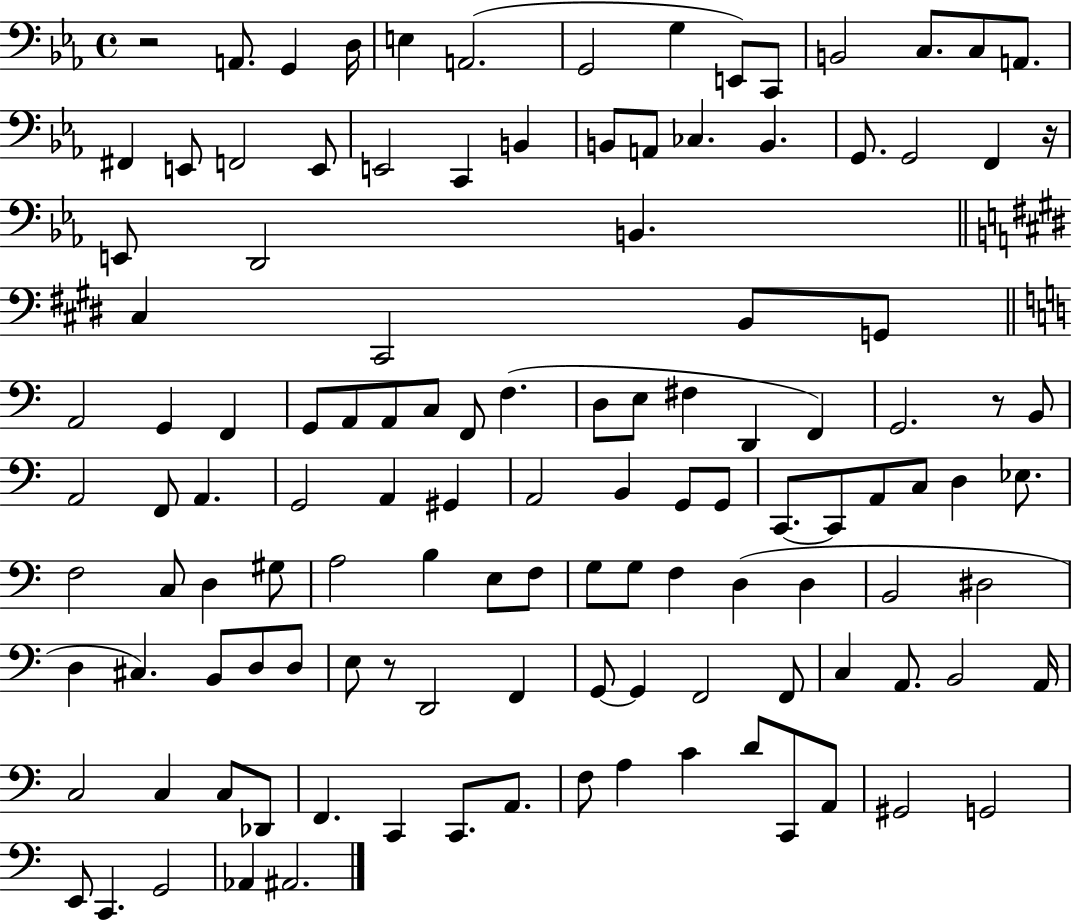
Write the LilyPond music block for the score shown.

{
  \clef bass
  \time 4/4
  \defaultTimeSignature
  \key ees \major
  r2 a,8. g,4 d16 | e4 a,2.( | g,2 g4 e,8) c,8 | b,2 c8. c8 a,8. | \break fis,4 e,8 f,2 e,8 | e,2 c,4 b,4 | b,8 a,8 ces4. b,4. | g,8. g,2 f,4 r16 | \break e,8 d,2 b,4. | \bar "||" \break \key e \major cis4 cis,2 b,8 g,8 | \bar "||" \break \key c \major a,2 g,4 f,4 | g,8 a,8 a,8 c8 f,8 f4.( | d8 e8 fis4 d,4 f,4) | g,2. r8 b,8 | \break a,2 f,8 a,4. | g,2 a,4 gis,4 | a,2 b,4 g,8 g,8 | c,8.~ c,8 a,8 c8 d4 ees8. | \break f2 c8 d4 gis8 | a2 b4 e8 f8 | g8 g8 f4 d4( d4 | b,2 dis2 | \break d4 cis4.) b,8 d8 d8 | e8 r8 d,2 f,4 | g,8~ g,4 f,2 f,8 | c4 a,8. b,2 a,16 | \break c2 c4 c8 des,8 | f,4. c,4 c,8. a,8. | f8 a4 c'4 d'8 c,8 a,8 | gis,2 g,2 | \break e,8 c,4. g,2 | aes,4 ais,2. | \bar "|."
}